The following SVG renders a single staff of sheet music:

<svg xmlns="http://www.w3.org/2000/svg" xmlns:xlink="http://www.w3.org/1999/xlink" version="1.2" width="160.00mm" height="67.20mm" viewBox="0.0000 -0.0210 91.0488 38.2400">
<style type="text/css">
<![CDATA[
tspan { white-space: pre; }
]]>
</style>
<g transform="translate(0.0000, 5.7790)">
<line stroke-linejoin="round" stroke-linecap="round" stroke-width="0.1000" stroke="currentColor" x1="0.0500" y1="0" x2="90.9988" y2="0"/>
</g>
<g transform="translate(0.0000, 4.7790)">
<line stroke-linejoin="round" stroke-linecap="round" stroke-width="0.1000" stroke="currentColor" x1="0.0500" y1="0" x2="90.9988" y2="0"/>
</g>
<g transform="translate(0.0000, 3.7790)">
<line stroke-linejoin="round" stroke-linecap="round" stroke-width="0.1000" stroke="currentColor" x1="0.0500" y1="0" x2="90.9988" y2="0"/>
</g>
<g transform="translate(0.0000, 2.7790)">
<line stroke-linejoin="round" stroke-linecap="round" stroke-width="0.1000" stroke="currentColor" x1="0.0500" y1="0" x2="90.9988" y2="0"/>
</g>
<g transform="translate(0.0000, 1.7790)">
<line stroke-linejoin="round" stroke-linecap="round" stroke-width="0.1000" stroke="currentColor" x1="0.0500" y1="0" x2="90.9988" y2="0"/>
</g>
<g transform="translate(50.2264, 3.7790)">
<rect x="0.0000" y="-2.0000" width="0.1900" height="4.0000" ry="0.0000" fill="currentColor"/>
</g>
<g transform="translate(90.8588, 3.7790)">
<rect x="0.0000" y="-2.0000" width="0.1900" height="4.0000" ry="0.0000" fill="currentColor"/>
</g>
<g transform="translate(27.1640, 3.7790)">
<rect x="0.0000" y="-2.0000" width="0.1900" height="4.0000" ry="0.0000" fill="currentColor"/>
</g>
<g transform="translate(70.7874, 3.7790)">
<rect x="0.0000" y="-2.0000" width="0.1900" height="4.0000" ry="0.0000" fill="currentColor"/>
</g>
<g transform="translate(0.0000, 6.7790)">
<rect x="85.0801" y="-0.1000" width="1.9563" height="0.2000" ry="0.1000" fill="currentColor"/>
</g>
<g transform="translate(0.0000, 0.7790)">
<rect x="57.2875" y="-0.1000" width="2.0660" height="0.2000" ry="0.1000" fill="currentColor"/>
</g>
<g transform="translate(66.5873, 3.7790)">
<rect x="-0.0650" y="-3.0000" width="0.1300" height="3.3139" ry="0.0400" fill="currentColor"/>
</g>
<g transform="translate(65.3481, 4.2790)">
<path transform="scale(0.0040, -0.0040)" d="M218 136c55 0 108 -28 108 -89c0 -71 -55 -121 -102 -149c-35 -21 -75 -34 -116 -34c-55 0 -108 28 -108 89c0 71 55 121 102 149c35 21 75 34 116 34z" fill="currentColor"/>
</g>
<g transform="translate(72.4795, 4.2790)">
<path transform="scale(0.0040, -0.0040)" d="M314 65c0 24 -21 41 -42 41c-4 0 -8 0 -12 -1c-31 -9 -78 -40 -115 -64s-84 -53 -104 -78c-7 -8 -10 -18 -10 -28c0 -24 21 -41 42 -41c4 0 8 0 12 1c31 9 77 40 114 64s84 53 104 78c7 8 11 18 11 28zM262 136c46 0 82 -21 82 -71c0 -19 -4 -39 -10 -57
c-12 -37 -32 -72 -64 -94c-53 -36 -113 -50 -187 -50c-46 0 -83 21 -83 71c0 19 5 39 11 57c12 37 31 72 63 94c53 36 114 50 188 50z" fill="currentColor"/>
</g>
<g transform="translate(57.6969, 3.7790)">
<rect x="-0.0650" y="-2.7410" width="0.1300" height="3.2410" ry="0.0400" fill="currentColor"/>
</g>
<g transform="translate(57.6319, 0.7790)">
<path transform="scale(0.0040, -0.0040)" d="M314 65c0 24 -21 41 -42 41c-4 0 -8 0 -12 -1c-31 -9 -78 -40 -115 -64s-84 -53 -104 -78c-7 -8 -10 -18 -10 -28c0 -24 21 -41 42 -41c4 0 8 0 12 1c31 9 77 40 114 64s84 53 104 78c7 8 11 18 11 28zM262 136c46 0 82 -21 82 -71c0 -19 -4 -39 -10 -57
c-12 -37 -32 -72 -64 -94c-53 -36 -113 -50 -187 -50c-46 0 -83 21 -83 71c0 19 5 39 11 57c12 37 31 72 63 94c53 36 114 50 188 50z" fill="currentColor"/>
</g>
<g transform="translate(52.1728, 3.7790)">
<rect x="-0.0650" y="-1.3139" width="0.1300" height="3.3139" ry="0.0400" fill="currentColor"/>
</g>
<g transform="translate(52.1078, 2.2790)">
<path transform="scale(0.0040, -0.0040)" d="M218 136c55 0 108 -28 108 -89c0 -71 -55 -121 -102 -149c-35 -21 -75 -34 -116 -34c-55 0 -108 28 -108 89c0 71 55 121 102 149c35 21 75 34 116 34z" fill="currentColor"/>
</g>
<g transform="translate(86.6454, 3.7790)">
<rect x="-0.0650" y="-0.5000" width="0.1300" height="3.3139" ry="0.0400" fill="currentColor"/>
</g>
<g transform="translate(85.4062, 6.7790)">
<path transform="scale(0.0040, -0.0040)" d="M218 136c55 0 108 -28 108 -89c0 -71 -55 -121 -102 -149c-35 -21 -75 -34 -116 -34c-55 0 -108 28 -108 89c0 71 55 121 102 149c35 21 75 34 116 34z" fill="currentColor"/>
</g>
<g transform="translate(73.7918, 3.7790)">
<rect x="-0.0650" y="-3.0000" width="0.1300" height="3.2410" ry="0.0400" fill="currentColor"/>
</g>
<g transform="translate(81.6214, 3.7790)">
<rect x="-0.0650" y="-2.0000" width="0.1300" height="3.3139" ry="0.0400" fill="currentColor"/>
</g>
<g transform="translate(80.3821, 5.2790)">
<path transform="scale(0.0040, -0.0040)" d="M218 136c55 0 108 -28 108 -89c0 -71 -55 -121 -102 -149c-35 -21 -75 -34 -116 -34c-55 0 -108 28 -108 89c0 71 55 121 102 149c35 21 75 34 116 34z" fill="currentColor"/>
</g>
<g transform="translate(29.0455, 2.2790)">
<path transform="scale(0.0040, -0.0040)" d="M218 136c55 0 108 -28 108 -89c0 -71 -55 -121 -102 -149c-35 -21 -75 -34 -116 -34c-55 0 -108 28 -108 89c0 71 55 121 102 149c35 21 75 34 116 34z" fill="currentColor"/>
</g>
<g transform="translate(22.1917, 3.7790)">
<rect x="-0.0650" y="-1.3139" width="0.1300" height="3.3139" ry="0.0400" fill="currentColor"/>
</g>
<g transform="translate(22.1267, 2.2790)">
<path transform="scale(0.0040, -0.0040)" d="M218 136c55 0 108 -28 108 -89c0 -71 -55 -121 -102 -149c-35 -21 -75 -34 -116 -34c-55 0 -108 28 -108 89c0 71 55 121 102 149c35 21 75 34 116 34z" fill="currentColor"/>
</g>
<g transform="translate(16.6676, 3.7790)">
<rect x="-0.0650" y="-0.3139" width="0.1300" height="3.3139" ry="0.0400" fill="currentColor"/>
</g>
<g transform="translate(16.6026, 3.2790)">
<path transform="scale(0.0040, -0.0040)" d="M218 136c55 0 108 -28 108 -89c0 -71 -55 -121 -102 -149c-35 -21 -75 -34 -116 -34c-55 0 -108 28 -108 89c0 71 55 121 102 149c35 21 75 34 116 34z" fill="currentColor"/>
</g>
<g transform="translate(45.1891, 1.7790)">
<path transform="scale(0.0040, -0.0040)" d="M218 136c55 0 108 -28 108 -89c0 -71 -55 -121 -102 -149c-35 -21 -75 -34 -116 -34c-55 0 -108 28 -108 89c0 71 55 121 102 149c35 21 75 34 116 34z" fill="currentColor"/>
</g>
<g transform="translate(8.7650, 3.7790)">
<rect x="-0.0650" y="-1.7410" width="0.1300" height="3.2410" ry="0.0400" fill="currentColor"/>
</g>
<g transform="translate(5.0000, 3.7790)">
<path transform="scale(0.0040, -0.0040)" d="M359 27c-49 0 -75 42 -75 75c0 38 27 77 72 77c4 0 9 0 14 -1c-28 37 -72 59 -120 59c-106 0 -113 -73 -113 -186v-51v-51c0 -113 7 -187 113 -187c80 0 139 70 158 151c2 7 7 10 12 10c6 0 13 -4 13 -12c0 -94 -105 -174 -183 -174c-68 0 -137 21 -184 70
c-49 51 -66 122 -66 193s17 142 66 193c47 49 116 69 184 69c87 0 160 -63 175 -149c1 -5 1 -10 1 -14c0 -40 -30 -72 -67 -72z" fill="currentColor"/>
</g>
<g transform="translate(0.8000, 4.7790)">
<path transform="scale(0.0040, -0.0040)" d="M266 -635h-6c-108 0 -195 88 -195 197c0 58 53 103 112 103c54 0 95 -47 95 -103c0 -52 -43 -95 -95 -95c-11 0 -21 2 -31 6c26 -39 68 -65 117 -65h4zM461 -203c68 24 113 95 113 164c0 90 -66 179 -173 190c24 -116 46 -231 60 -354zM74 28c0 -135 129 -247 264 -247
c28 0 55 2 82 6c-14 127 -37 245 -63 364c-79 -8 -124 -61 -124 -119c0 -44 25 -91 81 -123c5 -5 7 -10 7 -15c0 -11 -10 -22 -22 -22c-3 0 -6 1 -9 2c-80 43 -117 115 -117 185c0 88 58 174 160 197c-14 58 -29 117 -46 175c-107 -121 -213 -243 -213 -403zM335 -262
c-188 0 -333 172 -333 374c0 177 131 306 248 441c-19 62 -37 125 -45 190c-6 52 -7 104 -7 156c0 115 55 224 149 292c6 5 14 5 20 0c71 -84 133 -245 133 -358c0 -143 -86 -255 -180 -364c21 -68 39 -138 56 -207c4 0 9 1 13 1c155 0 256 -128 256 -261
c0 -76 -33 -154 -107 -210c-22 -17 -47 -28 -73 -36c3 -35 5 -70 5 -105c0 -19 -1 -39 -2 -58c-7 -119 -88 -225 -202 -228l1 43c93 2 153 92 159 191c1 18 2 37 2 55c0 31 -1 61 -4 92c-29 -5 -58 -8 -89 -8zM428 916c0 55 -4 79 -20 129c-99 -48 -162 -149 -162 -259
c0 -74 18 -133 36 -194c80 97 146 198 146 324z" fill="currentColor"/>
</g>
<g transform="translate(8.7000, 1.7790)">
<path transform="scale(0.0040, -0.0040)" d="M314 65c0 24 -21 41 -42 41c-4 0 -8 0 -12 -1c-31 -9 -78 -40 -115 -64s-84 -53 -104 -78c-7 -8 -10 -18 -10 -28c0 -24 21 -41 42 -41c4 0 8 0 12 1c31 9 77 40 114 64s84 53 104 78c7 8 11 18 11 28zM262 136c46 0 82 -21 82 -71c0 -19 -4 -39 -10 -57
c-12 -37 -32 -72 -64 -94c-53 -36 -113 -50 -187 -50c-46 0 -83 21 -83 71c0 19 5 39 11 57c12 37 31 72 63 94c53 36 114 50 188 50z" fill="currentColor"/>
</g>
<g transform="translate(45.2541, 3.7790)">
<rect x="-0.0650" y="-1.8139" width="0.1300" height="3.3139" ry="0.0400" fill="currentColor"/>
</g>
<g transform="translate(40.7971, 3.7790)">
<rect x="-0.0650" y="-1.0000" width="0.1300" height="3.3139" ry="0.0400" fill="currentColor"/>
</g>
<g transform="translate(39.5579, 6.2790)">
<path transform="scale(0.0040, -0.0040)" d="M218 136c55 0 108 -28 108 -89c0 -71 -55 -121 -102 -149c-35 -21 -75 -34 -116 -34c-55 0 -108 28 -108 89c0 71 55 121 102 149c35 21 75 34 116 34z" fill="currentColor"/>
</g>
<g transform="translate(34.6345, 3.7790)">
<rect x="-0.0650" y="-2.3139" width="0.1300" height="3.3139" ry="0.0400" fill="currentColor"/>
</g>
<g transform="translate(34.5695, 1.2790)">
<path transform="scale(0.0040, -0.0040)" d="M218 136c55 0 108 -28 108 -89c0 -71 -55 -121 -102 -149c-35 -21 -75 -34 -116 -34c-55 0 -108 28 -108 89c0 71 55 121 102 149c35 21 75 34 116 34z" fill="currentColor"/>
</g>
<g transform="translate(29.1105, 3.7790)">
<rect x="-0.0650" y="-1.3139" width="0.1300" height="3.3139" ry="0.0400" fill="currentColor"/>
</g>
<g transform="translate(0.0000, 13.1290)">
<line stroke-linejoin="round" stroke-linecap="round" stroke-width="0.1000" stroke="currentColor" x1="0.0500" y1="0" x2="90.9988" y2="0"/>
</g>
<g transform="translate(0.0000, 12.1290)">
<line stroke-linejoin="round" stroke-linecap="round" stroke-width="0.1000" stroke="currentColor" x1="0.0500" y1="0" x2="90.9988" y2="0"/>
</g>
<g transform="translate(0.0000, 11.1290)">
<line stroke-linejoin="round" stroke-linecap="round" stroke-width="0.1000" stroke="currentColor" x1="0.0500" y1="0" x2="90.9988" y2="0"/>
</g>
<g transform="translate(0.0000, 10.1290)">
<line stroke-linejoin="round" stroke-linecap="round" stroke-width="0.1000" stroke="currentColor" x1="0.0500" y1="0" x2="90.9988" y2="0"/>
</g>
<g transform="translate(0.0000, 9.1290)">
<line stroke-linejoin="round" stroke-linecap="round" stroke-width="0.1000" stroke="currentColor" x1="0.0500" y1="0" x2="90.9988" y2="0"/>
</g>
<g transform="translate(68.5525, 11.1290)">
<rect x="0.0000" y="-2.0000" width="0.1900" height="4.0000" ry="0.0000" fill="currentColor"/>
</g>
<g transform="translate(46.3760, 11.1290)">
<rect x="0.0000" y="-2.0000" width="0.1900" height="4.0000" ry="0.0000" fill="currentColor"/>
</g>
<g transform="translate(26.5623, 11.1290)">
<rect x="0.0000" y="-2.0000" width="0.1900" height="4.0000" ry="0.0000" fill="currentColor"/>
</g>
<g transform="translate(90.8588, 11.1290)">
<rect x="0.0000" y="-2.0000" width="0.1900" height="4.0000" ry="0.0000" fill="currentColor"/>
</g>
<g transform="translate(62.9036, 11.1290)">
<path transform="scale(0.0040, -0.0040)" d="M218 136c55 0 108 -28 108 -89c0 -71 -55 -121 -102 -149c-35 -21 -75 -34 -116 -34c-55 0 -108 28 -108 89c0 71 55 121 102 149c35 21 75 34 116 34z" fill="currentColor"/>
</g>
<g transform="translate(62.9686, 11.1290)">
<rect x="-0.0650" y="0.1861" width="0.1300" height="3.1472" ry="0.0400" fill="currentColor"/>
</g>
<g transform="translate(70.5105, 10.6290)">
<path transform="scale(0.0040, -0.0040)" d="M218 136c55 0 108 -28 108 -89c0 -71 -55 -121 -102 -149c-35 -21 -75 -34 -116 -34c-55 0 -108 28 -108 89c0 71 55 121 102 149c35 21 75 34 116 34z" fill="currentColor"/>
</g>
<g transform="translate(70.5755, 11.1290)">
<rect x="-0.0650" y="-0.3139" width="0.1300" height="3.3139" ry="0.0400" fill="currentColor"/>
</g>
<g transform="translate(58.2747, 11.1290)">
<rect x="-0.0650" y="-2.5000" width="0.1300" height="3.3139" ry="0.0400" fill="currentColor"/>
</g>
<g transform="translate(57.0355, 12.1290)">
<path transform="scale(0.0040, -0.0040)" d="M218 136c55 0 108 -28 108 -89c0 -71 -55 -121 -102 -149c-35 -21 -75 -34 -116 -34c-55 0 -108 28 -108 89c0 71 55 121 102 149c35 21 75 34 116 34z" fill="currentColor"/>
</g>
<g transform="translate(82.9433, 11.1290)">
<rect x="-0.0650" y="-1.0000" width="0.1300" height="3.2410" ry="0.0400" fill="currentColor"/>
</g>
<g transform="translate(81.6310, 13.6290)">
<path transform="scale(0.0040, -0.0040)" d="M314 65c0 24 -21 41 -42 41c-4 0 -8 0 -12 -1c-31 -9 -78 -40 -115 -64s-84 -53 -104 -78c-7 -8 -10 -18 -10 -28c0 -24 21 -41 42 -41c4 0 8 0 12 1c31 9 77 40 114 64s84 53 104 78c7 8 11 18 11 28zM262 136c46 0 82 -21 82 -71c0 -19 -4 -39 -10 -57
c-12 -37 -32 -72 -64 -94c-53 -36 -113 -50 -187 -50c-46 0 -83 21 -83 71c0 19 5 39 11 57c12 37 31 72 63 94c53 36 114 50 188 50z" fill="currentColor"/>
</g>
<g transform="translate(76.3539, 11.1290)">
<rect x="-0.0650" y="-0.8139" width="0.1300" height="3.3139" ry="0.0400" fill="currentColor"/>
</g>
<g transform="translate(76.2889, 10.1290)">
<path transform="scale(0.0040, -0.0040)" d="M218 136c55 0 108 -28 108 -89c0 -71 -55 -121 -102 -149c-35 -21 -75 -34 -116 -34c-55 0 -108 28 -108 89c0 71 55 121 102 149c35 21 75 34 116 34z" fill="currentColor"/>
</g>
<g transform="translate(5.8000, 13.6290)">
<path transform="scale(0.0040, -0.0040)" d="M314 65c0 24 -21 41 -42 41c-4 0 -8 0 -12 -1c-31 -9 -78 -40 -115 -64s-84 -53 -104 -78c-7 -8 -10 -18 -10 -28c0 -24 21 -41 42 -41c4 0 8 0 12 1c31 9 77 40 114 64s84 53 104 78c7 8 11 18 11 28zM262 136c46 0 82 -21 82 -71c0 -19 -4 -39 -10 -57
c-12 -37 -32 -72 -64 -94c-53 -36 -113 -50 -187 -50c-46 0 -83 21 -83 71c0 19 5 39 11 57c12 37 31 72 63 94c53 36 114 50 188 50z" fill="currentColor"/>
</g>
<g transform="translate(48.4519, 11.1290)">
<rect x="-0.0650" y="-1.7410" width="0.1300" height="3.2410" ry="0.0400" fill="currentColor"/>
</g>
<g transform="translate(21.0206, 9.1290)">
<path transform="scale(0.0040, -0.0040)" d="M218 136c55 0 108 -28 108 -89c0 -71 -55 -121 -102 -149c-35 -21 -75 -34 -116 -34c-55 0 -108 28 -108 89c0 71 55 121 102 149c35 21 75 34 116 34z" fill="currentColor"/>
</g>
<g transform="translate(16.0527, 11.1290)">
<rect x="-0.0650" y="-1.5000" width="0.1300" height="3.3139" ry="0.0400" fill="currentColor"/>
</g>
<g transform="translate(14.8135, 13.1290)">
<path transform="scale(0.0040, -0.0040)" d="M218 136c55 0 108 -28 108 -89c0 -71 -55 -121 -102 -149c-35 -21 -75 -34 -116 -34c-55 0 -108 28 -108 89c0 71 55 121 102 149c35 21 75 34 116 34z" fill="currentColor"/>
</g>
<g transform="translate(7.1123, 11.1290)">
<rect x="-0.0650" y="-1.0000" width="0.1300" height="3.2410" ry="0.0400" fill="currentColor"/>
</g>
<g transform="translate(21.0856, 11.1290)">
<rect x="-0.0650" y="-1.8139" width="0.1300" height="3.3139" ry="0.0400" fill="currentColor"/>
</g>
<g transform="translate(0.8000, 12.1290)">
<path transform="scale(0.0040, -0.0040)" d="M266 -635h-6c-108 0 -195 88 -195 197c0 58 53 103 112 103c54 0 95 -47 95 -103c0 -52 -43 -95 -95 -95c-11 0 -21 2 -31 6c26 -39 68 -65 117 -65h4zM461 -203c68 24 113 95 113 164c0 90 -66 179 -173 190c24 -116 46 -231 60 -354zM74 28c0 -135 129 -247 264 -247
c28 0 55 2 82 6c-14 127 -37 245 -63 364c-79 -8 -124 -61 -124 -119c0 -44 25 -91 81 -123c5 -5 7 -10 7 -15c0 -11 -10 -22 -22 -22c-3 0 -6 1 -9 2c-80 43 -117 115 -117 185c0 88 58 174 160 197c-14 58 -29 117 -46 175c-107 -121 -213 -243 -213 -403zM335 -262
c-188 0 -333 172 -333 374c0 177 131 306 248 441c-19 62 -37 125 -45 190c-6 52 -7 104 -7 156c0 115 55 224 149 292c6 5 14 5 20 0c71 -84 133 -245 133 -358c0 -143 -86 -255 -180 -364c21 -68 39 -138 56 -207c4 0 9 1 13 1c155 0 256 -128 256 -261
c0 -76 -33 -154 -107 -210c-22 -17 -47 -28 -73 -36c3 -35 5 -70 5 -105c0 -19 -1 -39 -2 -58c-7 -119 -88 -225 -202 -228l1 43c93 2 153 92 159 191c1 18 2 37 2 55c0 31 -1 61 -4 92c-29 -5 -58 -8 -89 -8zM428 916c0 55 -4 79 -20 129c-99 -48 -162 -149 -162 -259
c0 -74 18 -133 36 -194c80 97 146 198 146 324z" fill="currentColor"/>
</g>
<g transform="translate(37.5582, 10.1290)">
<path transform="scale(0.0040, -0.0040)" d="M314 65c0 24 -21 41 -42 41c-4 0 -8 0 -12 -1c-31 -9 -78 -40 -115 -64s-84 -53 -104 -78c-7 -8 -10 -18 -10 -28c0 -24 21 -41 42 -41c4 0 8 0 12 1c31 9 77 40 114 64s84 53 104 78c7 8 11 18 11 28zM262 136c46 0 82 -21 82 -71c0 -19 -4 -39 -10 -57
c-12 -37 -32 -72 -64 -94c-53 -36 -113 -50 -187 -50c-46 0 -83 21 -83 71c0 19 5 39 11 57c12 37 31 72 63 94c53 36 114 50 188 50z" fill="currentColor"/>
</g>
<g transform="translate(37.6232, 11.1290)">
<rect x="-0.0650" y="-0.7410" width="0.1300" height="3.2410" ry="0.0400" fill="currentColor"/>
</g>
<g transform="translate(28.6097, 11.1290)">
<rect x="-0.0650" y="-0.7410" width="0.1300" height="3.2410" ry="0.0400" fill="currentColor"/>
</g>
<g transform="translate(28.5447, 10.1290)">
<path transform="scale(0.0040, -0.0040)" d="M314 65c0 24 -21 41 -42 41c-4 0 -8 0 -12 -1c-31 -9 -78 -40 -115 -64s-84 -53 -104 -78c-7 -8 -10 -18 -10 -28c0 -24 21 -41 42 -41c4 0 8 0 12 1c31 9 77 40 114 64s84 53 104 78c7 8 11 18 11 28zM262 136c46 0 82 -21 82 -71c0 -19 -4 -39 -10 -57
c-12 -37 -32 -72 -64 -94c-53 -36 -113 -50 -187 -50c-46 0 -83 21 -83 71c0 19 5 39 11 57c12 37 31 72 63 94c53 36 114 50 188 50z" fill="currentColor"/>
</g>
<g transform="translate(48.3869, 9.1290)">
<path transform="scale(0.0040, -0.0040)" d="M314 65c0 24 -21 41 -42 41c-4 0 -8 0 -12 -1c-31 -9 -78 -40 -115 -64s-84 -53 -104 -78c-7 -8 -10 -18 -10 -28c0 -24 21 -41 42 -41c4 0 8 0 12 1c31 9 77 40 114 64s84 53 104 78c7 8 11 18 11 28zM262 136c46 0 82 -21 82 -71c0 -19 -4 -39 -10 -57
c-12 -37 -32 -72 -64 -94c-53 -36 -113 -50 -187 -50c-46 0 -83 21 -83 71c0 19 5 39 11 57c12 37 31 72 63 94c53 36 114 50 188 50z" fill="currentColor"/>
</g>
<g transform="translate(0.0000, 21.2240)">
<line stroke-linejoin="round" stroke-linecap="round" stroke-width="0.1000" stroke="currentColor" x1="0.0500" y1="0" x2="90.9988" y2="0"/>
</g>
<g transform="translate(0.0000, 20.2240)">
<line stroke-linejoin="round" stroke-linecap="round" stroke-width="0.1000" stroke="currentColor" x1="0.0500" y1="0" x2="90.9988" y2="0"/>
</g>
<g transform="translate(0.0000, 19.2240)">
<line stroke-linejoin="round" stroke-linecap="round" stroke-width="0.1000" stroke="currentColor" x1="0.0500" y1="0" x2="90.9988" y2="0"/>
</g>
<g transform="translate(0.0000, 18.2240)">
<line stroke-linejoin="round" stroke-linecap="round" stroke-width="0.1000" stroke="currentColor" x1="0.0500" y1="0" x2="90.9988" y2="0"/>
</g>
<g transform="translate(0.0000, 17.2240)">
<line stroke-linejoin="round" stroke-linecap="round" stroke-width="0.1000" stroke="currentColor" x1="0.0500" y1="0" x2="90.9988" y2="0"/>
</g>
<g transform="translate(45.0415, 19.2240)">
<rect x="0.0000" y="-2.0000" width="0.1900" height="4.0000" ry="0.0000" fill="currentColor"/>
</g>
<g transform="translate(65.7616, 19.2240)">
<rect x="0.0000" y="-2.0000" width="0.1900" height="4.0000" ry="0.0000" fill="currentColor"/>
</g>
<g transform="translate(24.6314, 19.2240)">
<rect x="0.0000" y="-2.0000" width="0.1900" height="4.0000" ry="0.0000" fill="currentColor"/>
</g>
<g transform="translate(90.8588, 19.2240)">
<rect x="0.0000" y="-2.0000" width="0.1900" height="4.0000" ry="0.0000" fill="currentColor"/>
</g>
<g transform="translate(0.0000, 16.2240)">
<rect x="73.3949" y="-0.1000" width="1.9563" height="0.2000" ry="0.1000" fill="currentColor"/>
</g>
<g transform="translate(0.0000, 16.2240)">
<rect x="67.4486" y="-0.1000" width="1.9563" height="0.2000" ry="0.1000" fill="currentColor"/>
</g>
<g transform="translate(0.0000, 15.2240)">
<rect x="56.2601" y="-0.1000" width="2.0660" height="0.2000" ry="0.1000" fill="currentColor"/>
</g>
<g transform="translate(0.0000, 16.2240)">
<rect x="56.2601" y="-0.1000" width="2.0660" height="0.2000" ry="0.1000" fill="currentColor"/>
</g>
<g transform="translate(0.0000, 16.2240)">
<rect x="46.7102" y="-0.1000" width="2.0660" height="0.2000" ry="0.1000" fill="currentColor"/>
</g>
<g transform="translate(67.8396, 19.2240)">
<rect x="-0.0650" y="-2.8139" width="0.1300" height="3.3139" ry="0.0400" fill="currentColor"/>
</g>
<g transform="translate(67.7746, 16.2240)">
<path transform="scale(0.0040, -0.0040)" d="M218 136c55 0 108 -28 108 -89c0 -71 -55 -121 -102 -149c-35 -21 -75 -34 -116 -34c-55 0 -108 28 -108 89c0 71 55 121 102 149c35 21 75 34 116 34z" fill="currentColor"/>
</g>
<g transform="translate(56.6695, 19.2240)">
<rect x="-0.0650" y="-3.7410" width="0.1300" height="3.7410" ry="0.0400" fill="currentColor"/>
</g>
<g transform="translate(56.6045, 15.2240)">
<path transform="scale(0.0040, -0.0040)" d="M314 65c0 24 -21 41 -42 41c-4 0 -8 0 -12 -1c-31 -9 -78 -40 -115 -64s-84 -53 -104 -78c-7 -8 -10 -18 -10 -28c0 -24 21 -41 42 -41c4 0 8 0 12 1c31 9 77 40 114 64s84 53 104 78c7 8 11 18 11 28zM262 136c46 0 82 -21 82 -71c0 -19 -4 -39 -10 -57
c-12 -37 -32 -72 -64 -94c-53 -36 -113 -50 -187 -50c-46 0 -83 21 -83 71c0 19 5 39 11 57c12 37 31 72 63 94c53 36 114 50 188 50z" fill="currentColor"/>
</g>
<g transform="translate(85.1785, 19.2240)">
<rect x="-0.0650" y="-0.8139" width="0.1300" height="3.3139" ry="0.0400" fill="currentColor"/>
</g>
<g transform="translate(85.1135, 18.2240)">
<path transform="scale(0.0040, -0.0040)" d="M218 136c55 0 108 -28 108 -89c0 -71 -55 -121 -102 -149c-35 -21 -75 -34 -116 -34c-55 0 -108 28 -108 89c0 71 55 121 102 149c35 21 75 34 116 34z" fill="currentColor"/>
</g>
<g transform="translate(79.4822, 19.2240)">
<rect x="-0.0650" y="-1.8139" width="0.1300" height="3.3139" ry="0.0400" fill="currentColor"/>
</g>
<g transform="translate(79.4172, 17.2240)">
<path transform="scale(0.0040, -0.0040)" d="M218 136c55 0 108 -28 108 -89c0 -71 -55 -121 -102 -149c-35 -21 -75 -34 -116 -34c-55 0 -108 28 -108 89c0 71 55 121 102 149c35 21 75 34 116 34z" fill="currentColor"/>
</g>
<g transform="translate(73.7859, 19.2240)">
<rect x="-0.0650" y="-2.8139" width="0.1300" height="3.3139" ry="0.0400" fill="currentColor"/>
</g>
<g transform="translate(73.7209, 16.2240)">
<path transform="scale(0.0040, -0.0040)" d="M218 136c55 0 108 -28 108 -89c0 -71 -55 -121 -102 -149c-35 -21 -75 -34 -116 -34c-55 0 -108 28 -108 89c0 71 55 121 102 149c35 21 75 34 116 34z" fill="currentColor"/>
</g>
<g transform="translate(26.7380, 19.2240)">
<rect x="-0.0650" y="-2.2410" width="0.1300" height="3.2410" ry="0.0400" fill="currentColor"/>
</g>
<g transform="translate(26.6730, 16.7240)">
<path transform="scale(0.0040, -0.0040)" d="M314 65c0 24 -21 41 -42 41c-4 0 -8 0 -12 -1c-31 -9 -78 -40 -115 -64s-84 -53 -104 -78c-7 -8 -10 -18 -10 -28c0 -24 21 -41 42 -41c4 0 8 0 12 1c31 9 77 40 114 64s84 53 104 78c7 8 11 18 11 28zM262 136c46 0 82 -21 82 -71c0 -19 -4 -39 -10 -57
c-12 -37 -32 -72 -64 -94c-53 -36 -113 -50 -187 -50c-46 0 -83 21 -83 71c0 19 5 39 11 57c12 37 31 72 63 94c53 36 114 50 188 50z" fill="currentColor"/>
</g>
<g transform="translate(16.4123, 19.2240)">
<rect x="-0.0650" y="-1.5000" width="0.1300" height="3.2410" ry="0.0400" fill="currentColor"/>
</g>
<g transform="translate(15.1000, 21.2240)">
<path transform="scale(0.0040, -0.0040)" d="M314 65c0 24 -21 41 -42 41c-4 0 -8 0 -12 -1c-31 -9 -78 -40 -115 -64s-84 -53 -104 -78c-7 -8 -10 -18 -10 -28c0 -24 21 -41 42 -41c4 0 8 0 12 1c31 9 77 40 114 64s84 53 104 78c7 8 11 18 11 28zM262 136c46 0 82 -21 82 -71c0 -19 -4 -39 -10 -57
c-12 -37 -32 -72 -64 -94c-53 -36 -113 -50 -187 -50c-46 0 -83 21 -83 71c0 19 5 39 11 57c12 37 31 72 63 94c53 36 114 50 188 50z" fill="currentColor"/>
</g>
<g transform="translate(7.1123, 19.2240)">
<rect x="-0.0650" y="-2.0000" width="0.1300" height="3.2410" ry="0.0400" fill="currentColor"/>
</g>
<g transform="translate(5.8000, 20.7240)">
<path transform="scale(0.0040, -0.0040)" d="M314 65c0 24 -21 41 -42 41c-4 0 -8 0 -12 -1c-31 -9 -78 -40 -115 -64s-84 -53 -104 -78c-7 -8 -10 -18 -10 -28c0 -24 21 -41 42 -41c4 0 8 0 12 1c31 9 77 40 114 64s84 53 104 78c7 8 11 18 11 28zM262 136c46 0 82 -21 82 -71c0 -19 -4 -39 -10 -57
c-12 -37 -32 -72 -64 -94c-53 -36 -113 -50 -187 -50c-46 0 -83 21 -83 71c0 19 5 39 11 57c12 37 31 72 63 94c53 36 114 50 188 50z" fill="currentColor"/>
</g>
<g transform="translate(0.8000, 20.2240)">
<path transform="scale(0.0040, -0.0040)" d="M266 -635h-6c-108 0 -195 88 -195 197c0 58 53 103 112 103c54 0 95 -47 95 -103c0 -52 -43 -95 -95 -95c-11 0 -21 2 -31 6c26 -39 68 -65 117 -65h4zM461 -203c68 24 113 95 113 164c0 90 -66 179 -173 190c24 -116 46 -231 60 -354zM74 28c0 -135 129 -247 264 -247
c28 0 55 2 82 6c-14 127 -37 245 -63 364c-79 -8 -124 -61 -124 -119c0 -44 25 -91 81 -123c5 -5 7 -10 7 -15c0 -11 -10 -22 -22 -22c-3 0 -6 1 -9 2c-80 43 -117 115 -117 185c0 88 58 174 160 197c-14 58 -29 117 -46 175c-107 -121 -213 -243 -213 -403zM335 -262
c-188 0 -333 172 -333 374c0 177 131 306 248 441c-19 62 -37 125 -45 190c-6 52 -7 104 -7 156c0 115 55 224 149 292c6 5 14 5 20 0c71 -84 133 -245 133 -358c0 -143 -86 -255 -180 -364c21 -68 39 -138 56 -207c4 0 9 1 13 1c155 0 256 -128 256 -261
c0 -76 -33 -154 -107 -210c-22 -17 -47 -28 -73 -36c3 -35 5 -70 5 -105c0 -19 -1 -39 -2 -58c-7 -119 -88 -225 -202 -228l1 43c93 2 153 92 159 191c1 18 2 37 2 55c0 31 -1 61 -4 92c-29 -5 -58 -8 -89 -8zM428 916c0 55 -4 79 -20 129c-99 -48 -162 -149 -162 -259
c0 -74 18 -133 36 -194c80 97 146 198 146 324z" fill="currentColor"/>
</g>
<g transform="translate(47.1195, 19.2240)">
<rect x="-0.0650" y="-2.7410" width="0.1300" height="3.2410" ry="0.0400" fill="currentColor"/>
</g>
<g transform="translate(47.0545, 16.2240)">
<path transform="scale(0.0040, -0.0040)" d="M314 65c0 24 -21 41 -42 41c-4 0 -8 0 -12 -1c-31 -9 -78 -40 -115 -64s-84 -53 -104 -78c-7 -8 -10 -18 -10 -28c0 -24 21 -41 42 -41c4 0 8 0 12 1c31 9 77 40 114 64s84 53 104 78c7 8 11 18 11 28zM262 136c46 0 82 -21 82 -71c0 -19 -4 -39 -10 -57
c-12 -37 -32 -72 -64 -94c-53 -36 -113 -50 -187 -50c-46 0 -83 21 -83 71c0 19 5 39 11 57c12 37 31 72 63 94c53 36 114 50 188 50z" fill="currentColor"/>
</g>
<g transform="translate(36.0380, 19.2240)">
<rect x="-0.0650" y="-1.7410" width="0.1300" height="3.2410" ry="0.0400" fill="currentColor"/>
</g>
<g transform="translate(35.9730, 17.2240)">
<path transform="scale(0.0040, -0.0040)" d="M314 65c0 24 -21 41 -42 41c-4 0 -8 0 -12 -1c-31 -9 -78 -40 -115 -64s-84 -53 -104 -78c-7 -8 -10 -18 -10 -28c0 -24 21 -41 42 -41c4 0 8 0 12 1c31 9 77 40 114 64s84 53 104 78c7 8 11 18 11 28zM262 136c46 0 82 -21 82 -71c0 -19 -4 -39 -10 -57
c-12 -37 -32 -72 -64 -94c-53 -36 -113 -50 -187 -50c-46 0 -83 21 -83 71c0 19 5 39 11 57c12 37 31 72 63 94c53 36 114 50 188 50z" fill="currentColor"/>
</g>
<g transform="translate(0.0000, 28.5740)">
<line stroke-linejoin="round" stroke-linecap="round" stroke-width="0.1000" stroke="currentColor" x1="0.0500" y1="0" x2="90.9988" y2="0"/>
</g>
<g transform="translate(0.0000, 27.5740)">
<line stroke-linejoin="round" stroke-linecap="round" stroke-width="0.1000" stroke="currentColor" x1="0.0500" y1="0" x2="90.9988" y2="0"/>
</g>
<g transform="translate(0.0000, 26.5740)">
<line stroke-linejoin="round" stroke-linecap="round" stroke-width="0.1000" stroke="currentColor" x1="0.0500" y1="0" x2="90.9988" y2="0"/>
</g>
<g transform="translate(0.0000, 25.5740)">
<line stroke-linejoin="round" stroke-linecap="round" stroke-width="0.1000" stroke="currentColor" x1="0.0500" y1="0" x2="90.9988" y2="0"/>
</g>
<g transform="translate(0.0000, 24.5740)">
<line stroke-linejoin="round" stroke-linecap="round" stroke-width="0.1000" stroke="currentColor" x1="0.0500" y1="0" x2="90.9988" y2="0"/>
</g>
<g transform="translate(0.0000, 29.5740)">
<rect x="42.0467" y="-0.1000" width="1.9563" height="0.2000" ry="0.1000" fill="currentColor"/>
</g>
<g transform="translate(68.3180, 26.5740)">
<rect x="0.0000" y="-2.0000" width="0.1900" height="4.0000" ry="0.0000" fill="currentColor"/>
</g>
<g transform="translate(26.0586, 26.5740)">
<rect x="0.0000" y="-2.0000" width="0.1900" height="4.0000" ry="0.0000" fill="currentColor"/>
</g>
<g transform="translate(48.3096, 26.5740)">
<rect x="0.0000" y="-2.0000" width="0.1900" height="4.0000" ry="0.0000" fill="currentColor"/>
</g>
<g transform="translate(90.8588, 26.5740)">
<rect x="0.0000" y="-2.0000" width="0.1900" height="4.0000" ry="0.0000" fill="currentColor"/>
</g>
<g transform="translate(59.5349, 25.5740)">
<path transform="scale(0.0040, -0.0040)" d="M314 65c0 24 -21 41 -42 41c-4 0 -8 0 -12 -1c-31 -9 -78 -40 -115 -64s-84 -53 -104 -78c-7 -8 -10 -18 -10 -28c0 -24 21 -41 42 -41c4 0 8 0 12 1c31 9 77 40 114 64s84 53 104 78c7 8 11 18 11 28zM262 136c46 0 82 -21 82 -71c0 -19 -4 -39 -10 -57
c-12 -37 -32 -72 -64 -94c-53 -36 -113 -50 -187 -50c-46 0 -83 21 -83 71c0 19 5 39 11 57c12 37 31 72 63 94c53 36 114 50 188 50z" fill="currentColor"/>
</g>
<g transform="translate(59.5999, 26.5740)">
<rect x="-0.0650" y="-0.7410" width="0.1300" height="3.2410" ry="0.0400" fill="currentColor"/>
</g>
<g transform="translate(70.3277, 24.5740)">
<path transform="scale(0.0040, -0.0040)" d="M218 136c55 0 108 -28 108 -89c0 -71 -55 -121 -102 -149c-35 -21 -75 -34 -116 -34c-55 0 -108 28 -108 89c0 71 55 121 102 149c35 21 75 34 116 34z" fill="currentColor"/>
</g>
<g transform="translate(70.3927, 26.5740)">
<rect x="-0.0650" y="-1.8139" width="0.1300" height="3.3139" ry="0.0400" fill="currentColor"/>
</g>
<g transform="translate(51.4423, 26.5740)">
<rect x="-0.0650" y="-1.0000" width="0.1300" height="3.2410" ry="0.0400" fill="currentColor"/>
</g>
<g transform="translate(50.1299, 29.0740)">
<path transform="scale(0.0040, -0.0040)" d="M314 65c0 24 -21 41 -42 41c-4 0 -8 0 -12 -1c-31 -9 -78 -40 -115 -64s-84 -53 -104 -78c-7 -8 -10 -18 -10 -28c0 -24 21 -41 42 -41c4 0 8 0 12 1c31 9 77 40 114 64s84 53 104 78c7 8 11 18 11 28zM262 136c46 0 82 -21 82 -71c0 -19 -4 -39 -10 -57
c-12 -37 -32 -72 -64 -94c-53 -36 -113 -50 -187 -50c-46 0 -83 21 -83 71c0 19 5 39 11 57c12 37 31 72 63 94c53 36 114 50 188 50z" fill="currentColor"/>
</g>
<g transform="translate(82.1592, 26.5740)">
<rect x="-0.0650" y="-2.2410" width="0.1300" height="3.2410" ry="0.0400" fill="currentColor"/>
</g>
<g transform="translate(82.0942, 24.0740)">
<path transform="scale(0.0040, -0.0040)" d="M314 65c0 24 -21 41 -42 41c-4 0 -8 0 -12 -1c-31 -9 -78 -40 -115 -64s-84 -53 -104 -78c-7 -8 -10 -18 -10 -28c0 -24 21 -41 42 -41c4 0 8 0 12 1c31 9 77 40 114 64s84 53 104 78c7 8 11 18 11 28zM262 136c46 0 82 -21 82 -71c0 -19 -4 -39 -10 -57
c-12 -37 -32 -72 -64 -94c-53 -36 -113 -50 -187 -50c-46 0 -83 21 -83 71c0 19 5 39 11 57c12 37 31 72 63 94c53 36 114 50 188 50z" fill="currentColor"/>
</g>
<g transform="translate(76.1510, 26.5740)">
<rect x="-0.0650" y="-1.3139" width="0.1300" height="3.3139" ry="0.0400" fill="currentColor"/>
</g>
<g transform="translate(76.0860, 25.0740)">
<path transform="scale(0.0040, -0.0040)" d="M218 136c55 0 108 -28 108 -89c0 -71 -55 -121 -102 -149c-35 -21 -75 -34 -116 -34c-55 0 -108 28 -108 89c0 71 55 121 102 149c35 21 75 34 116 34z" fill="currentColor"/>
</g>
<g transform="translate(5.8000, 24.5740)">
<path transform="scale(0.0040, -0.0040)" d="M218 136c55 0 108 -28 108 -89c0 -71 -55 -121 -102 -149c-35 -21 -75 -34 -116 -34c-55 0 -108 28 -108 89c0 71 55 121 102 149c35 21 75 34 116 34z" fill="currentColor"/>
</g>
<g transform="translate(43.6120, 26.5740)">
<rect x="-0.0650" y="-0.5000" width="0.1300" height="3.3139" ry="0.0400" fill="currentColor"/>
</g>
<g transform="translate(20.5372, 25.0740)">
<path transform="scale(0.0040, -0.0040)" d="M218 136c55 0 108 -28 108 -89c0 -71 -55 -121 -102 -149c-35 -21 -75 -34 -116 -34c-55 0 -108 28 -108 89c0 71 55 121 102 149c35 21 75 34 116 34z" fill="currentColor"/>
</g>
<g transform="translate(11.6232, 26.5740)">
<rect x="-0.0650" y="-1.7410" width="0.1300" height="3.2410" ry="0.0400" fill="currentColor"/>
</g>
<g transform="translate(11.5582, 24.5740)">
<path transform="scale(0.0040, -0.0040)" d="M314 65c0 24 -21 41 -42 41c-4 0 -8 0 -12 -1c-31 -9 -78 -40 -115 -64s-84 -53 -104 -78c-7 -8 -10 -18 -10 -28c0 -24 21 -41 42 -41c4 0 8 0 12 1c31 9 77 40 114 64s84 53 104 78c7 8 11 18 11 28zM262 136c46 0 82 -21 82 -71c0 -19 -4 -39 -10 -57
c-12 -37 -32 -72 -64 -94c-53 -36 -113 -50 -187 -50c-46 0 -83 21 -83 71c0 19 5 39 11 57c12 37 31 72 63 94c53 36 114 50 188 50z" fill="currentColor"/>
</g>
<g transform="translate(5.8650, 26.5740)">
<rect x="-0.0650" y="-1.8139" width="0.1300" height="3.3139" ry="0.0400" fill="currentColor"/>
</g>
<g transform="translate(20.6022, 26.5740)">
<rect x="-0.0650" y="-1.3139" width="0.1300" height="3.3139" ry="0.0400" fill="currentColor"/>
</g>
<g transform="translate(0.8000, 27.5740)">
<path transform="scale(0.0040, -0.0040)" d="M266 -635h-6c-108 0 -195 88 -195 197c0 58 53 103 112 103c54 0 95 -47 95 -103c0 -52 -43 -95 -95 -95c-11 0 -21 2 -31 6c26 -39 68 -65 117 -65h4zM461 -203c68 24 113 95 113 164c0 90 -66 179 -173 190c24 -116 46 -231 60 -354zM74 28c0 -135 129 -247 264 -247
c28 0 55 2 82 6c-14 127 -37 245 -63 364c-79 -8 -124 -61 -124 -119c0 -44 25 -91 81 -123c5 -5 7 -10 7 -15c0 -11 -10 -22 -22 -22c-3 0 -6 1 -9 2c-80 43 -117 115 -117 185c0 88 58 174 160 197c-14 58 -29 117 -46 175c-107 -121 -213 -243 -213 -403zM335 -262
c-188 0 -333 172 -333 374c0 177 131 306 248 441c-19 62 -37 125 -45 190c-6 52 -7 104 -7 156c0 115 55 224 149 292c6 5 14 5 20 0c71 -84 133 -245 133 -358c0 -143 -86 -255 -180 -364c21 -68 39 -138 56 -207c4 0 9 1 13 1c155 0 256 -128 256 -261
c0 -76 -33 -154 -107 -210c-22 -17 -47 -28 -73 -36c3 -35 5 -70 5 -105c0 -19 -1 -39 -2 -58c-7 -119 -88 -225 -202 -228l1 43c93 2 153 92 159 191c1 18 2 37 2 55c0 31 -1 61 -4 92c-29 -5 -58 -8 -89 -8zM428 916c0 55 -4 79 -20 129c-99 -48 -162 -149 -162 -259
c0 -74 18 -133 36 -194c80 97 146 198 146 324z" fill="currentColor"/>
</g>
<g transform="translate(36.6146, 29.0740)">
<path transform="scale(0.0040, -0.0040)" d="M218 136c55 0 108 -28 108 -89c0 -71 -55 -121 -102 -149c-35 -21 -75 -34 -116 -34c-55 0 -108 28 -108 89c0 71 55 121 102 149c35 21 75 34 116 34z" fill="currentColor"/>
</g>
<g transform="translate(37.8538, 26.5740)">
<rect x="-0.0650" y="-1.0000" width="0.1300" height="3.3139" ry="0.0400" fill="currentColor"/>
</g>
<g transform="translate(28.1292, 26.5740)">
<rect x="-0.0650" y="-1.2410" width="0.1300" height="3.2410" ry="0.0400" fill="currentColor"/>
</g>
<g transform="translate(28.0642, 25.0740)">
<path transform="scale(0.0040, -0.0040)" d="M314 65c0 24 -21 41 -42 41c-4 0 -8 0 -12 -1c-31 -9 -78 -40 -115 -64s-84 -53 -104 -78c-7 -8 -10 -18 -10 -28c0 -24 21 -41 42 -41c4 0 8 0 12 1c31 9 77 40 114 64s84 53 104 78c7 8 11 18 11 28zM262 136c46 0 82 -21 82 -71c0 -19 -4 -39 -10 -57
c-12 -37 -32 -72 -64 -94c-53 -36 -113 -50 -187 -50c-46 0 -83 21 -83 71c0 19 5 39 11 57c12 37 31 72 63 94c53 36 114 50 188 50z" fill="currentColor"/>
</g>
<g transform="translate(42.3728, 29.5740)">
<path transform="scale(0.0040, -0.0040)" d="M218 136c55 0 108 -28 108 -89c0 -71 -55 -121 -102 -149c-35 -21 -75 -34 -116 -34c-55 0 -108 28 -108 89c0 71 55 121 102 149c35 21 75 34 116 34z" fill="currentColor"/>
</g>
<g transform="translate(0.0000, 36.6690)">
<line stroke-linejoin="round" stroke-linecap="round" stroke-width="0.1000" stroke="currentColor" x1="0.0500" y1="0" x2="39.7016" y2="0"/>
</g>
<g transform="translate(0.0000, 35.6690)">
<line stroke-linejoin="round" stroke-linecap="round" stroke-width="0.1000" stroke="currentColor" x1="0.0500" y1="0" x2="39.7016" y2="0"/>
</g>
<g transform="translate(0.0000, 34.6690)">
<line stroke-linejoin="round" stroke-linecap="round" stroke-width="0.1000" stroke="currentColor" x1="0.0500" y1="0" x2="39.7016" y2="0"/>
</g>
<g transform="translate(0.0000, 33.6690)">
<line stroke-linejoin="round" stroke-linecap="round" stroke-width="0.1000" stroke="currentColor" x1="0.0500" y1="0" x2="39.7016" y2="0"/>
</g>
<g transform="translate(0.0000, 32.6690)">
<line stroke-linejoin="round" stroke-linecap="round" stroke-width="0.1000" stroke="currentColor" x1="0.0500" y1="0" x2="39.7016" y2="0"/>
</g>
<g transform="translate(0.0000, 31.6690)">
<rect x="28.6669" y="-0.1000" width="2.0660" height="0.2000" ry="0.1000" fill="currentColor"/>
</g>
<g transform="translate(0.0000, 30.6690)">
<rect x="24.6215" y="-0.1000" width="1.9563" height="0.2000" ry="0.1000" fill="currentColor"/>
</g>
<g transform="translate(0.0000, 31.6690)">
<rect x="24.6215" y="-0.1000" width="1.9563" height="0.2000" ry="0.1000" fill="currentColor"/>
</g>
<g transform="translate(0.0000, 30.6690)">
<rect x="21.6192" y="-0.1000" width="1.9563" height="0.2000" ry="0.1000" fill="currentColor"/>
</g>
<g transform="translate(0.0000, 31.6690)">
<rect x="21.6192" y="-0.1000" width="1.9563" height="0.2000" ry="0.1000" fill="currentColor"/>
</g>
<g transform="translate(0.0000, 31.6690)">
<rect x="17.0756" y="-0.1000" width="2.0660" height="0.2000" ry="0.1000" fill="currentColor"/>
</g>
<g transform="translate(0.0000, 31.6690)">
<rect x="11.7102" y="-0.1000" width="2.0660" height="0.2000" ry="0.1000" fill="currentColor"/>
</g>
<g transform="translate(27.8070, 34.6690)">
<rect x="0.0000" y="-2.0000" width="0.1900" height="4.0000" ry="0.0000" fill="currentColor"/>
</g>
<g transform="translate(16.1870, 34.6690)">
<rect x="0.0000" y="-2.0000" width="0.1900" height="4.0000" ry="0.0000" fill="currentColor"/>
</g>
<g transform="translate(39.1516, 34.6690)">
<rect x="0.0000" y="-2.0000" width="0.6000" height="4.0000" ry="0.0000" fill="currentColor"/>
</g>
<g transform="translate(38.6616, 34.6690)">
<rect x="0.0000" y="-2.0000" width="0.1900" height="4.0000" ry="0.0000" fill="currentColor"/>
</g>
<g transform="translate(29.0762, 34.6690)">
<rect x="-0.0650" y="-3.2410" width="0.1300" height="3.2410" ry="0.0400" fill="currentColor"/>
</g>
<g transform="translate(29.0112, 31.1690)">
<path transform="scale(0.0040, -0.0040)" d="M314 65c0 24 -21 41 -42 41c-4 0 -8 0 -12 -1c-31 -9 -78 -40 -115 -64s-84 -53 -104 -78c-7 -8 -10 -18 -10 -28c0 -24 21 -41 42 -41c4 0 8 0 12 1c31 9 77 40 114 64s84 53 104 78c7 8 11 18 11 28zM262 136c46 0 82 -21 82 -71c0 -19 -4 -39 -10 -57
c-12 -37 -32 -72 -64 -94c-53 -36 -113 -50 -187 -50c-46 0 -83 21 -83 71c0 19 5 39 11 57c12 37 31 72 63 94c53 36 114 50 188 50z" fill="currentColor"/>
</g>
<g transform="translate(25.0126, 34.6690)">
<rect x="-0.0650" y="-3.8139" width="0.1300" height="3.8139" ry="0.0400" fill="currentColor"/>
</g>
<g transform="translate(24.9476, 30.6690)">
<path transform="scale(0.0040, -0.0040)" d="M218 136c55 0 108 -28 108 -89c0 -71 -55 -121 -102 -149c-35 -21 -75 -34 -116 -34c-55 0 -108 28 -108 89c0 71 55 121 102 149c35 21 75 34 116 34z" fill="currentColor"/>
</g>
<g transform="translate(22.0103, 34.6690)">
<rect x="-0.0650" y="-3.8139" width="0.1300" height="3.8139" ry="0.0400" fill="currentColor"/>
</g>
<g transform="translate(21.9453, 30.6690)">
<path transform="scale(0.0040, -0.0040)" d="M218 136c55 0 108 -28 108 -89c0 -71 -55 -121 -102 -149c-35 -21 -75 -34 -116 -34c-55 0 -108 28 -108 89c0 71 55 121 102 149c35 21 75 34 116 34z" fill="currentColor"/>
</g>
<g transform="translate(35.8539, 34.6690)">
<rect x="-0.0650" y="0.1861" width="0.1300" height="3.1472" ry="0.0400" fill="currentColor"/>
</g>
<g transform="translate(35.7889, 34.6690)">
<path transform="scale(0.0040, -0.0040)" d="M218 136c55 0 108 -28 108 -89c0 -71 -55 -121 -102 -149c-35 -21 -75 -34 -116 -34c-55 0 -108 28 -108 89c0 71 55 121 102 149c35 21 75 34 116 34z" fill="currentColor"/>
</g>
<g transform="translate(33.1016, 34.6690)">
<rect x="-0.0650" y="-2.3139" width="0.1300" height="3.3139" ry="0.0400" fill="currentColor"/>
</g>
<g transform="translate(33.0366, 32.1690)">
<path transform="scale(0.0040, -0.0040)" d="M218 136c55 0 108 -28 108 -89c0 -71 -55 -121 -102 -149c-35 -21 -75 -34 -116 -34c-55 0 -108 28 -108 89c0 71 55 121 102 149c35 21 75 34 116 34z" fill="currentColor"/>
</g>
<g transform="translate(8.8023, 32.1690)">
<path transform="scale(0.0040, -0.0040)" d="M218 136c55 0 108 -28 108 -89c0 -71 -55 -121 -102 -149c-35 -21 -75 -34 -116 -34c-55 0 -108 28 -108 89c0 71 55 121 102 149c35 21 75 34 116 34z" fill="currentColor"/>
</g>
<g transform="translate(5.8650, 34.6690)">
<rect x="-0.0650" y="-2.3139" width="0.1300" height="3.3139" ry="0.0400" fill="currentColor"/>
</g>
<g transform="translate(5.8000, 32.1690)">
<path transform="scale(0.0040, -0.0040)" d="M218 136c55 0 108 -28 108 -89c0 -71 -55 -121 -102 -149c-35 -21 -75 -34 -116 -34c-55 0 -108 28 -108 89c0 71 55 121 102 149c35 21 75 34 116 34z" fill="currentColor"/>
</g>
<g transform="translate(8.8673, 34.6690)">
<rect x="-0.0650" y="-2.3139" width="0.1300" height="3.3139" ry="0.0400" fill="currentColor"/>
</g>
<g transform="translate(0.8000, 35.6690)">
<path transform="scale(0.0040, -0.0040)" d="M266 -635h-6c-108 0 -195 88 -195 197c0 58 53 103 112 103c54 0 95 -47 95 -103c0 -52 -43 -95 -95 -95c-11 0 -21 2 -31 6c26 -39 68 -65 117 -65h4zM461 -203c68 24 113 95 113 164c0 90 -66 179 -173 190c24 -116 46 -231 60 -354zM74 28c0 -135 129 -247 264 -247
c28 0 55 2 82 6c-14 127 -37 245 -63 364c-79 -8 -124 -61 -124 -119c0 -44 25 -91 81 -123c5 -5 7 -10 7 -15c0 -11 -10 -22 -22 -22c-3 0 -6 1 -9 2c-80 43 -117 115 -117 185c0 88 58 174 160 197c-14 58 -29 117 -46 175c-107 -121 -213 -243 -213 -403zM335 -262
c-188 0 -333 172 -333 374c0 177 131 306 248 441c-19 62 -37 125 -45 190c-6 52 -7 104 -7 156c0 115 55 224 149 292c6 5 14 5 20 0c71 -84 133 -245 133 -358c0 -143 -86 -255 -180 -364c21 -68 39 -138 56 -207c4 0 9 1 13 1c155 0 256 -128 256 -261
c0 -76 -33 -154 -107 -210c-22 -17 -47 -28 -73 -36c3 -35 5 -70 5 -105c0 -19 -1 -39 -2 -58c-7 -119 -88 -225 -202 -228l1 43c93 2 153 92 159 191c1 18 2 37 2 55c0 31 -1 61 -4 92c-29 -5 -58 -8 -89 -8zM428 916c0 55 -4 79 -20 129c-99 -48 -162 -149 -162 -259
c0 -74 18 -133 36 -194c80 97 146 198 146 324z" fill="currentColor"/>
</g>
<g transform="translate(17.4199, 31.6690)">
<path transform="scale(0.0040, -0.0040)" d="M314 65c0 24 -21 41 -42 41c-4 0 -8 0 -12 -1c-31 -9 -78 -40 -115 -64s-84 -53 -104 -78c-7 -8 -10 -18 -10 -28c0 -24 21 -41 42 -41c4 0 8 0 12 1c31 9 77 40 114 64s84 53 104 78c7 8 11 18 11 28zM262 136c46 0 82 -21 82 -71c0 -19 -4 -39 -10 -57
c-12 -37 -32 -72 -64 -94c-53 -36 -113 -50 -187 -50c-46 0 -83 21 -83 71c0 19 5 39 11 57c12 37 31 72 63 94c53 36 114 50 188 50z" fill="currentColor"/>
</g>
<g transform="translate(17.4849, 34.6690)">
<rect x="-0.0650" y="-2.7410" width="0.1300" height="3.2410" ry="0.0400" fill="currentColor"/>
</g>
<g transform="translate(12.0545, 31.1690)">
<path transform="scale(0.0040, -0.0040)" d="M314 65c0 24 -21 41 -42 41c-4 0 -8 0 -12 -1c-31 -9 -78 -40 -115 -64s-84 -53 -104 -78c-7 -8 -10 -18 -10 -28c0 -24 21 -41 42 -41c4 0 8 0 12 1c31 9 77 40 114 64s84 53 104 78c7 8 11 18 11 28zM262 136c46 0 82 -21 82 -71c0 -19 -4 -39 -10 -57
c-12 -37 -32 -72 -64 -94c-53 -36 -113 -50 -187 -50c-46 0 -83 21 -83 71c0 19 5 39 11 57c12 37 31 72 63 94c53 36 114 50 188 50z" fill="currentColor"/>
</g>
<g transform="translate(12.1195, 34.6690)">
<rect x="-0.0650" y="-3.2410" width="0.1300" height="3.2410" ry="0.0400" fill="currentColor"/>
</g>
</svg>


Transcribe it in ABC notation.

X:1
T:
M:C
L:1/8
K:C
f4 c2 e2 | e2 g2 D2 f2 | e2 a4 A2 | A4 F2 C2 |
D4 E2 f2 | d4 d4 | f4 G2 B2 | c2 d2 D4 |
F4 E4 | g4 f4 | a4 c'4 | a2 a2 f2 d2 |
f2 f4 e2 | e4 D2 C2 | D4 d4 | f2 e2 g4 |
g2 g2 b4 | a4 c'2 c'2 | b4 g2 B2 |]